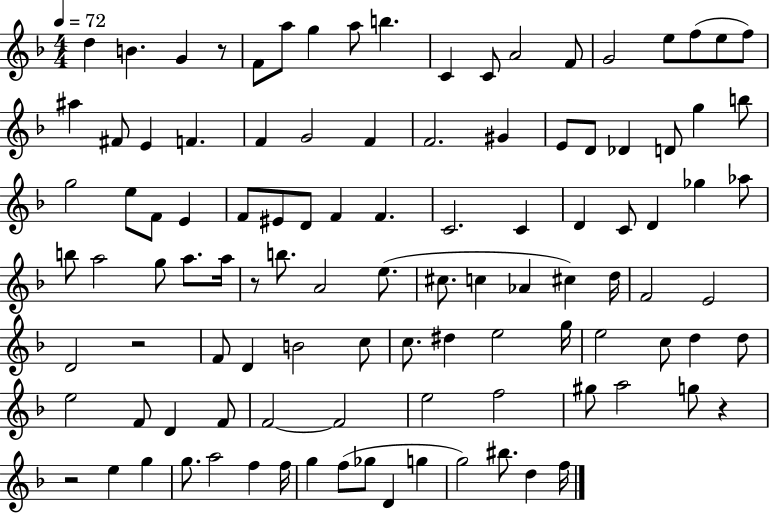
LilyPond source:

{
  \clef treble
  \numericTimeSignature
  \time 4/4
  \key f \major
  \tempo 4 = 72
  d''4 b'4. g'4 r8 | f'8 a''8 g''4 a''8 b''4. | c'4 c'8 a'2 f'8 | g'2 e''8 f''8( e''8 f''8) | \break ais''4 fis'8 e'4 f'4. | f'4 g'2 f'4 | f'2. gis'4 | e'8 d'8 des'4 d'8 g''4 b''8 | \break g''2 e''8 f'8 e'4 | f'8 eis'8 d'8 f'4 f'4. | c'2. c'4 | d'4 c'8 d'4 ges''4 aes''8 | \break b''8 a''2 g''8 a''8. a''16 | r8 b''8. a'2 e''8.( | cis''8. c''4 aes'4 cis''4) d''16 | f'2 e'2 | \break d'2 r2 | f'8 d'4 b'2 c''8 | c''8. dis''4 e''2 g''16 | e''2 c''8 d''4 d''8 | \break e''2 f'8 d'4 f'8 | f'2~ f'2 | e''2 f''2 | gis''8 a''2 g''8 r4 | \break r2 e''4 g''4 | g''8. a''2 f''4 f''16 | g''4 f''8( ges''8 d'4 g''4 | g''2) bis''8. d''4 f''16 | \break \bar "|."
}